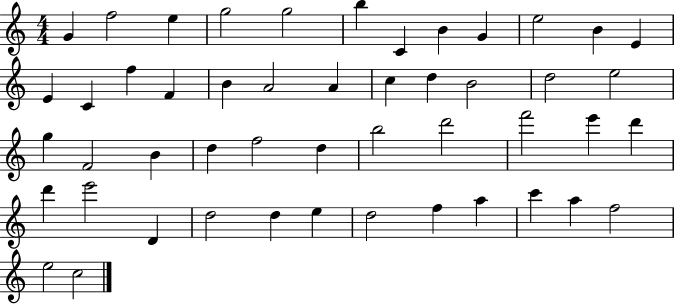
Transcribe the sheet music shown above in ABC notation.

X:1
T:
M:4/4
L:1/8
K:C
G2 f4 e2 | g4 g4 | b2 C2 B2 G2 | e4 B2 E2 |
E2 C2 f2 F2 | B2 A4 A2 | c2 d2 B4 | d4 e4 |
g2 F4 B2 | d2 f4 d2 | b4 d'4 | f'4 e'2 d'2 |
d'2 e'4 D2 | d4 d2 e2 | d4 f2 a2 | c'2 a2 f4 |
e4 c4 |]